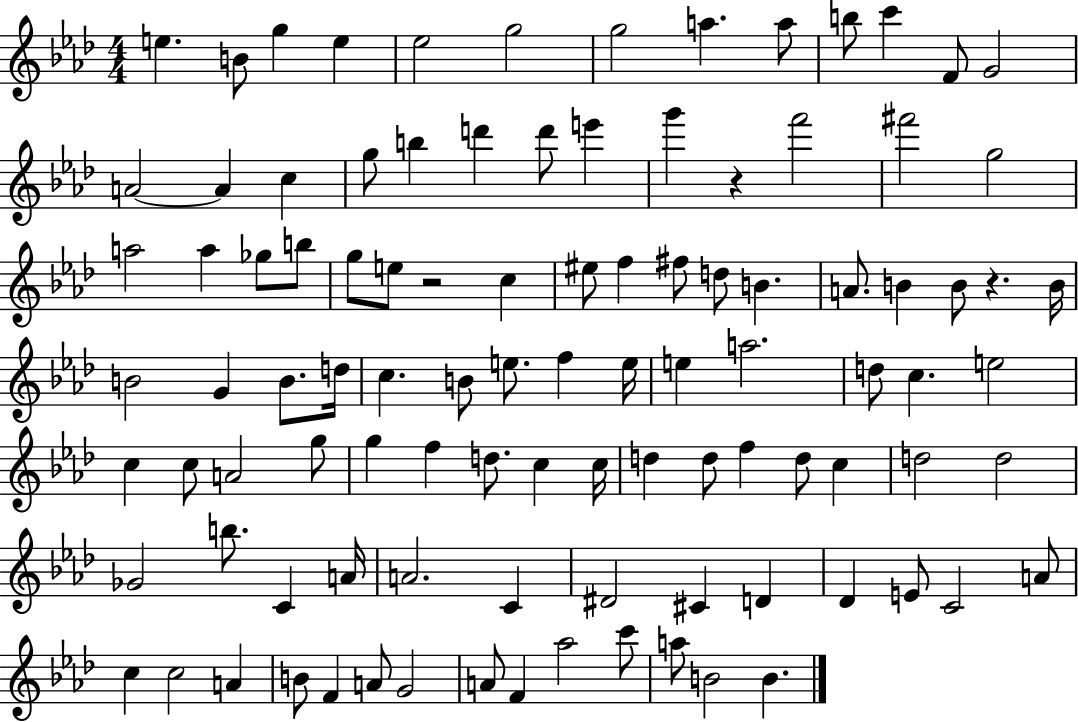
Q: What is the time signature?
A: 4/4